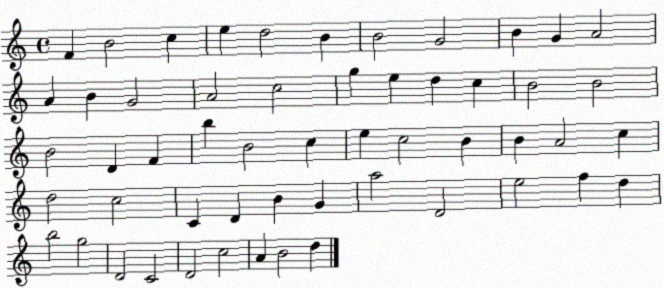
X:1
T:
M:C
L:1/8
K:C
F2 B4 c2 | e2 d4 B2 | B4 G4 | B2 G2 A4 |
A2 B2 G4 | A4 c4 | g2 e2 d2 c2 | B4 B4 |
B4 D2 F2 | b2 B4 c2 | e2 c4 B2 | B2 A4 c2 |
d4 c4 | C2 D2 B2 G2 | a4 D4 | e4 f2 d2 |
b4 g4 | D4 C4 | D4 c4 | A2 B4 d2 |]